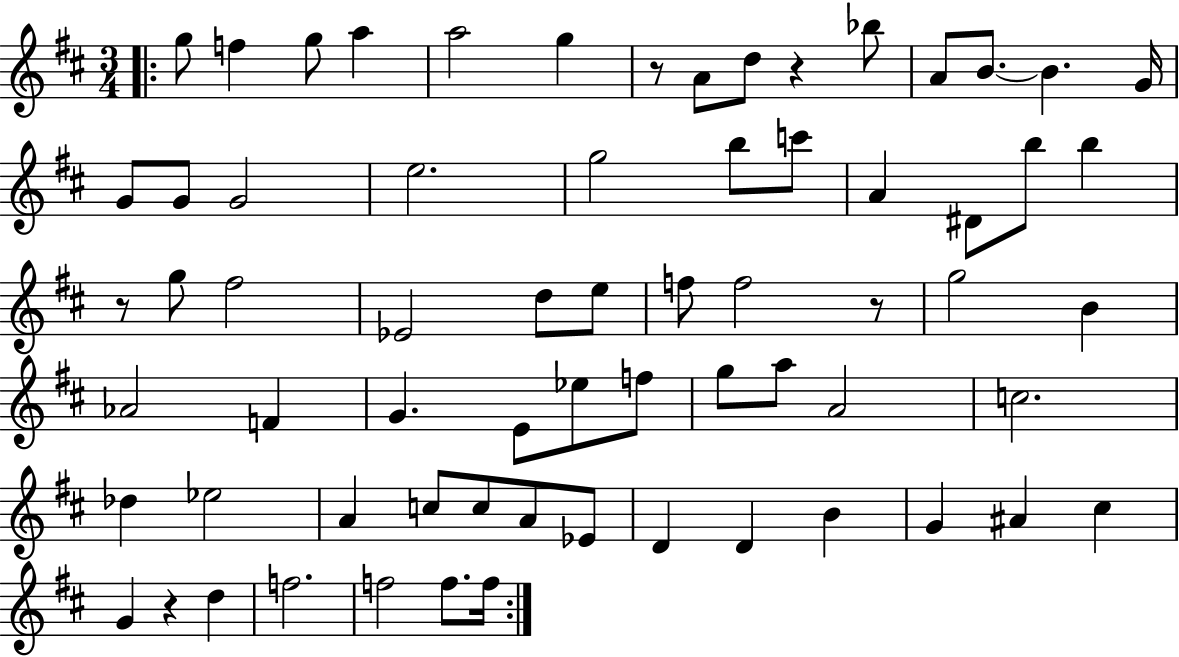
G5/e F5/q G5/e A5/q A5/h G5/q R/e A4/e D5/e R/q Bb5/e A4/e B4/e. B4/q. G4/s G4/e G4/e G4/h E5/h. G5/h B5/e C6/e A4/q D#4/e B5/e B5/q R/e G5/e F#5/h Eb4/h D5/e E5/e F5/e F5/h R/e G5/h B4/q Ab4/h F4/q G4/q. E4/e Eb5/e F5/e G5/e A5/e A4/h C5/h. Db5/q Eb5/h A4/q C5/e C5/e A4/e Eb4/e D4/q D4/q B4/q G4/q A#4/q C#5/q G4/q R/q D5/q F5/h. F5/h F5/e. F5/s